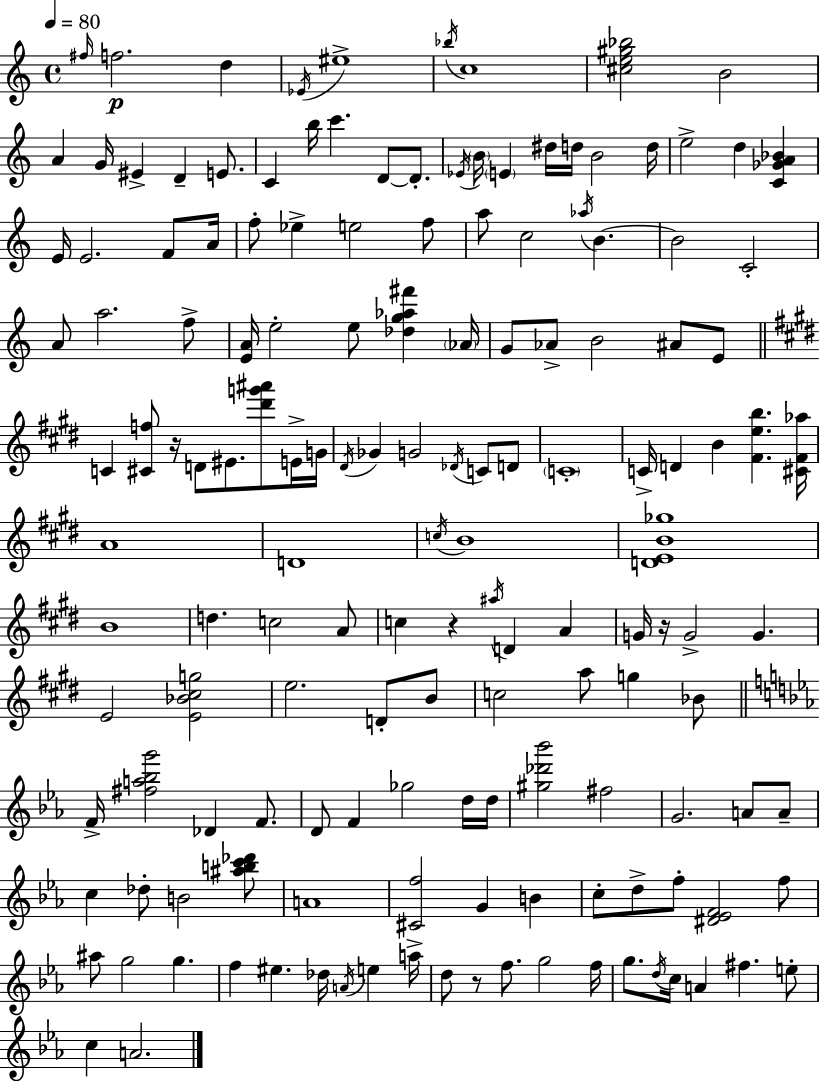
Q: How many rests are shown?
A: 4